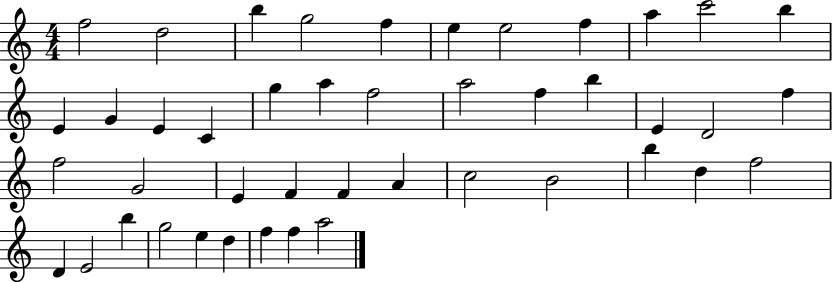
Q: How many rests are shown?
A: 0